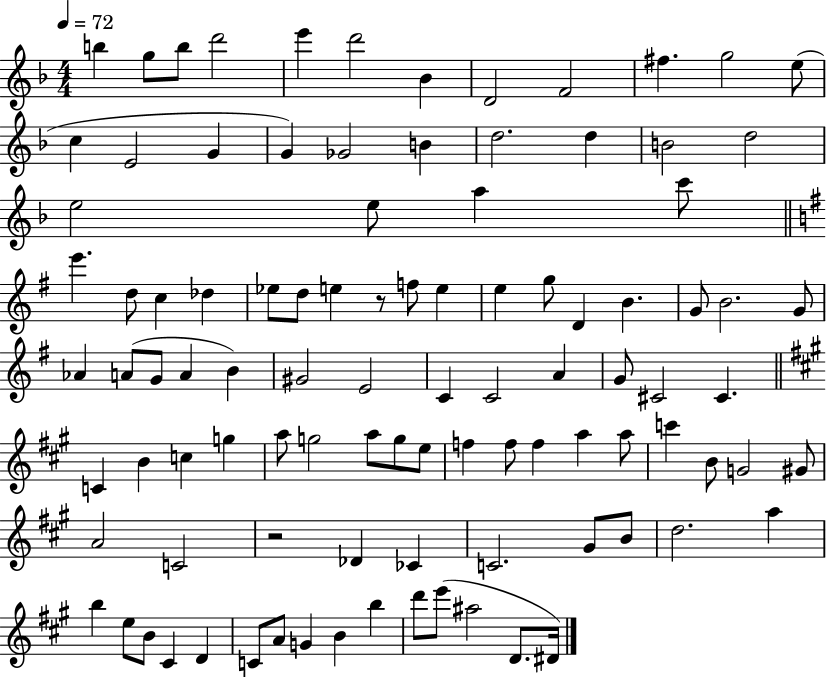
{
  \clef treble
  \numericTimeSignature
  \time 4/4
  \key f \major
  \tempo 4 = 72
  b''4 g''8 b''8 d'''2 | e'''4 d'''2 bes'4 | d'2 f'2 | fis''4. g''2 e''8( | \break c''4 e'2 g'4 | g'4) ges'2 b'4 | d''2. d''4 | b'2 d''2 | \break e''2 e''8 a''4 c'''8 | \bar "||" \break \key g \major e'''4. d''8 c''4 des''4 | ees''8 d''8 e''4 r8 f''8 e''4 | e''4 g''8 d'4 b'4. | g'8 b'2. g'8 | \break aes'4 a'8( g'8 a'4 b'4) | gis'2 e'2 | c'4 c'2 a'4 | g'8 cis'2 cis'4. | \break \bar "||" \break \key a \major c'4 b'4 c''4 g''4 | a''8 g''2 a''8 g''8 e''8 | f''4 f''8 f''4 a''4 a''8 | c'''4 b'8 g'2 gis'8 | \break a'2 c'2 | r2 des'4 ces'4 | c'2. gis'8 b'8 | d''2. a''4 | \break b''4 e''8 b'8 cis'4 d'4 | c'8 a'8 g'4 b'4 b''4 | d'''8 e'''8( ais''2 d'8. dis'16) | \bar "|."
}